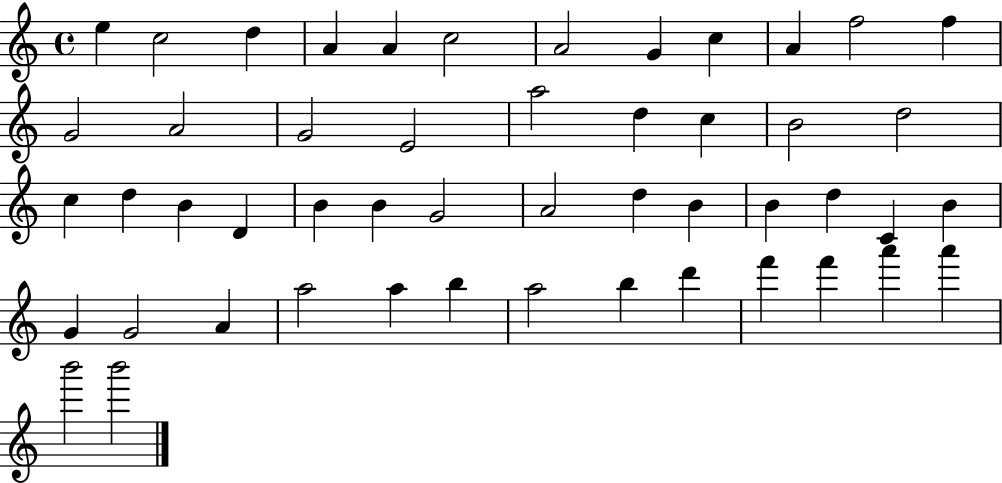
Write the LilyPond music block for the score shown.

{
  \clef treble
  \time 4/4
  \defaultTimeSignature
  \key c \major
  e''4 c''2 d''4 | a'4 a'4 c''2 | a'2 g'4 c''4 | a'4 f''2 f''4 | \break g'2 a'2 | g'2 e'2 | a''2 d''4 c''4 | b'2 d''2 | \break c''4 d''4 b'4 d'4 | b'4 b'4 g'2 | a'2 d''4 b'4 | b'4 d''4 c'4 b'4 | \break g'4 g'2 a'4 | a''2 a''4 b''4 | a''2 b''4 d'''4 | f'''4 f'''4 a'''4 a'''4 | \break b'''2 b'''2 | \bar "|."
}